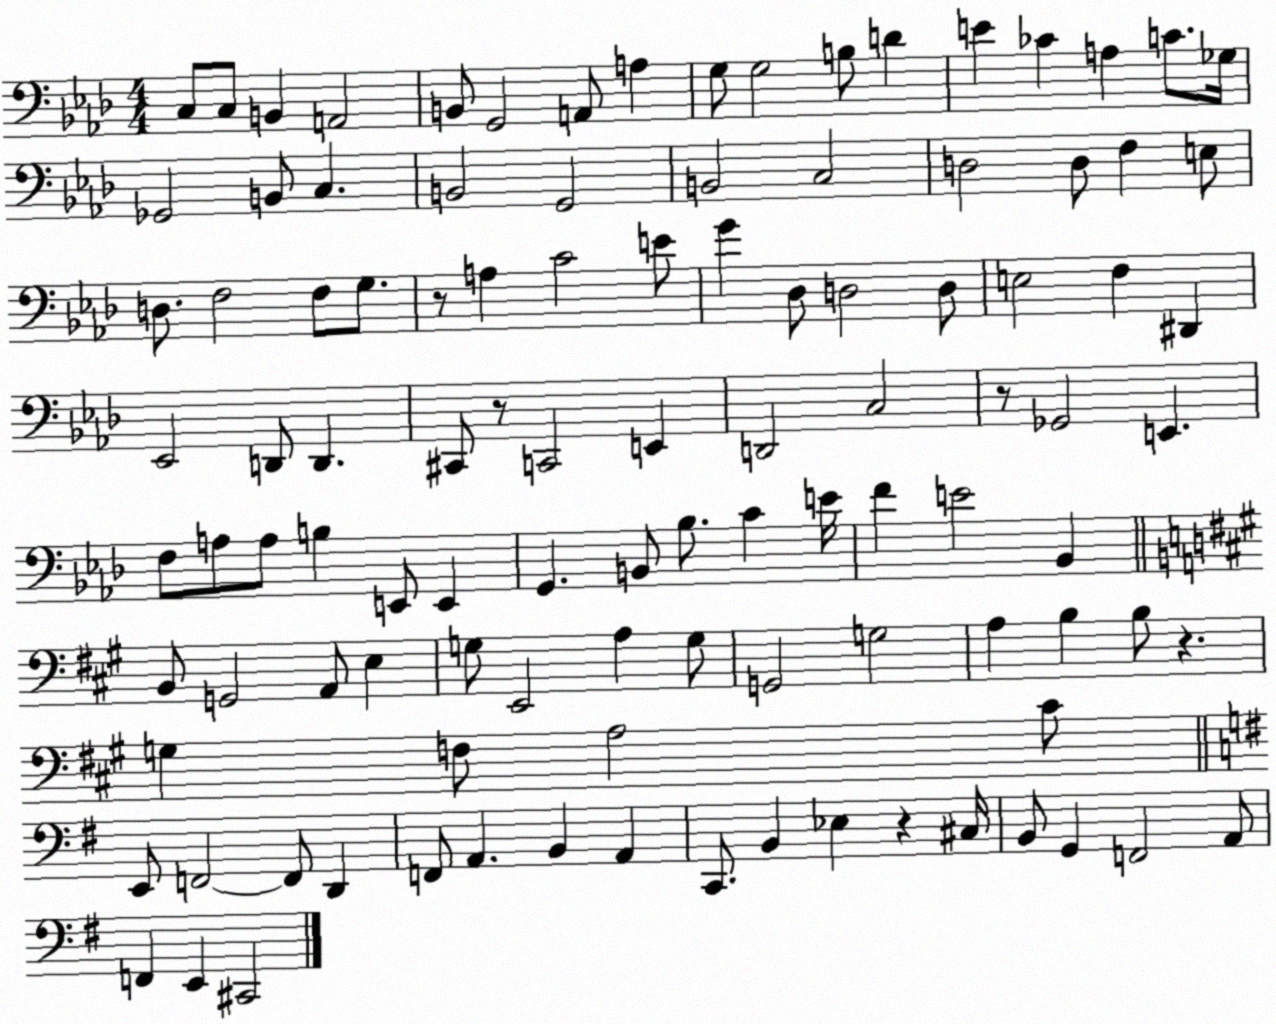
X:1
T:
M:4/4
L:1/8
K:Ab clef=bass
C, C, =B,,2 =A,,4 | =B,, G,,4 =A,, =A,2 | G, G,4 =B, =D2 | =E2 _C2 =A,2 =C3/2 _G,/2 |
_G,,4 =B,, C,3 | =B,,4 G,,4 | =B,,4 C,4 | =D,4 =D, F,2 =E, |
=D,3/2 F,4 F, G,3/2 | z =A,2 C4 =E | G2 D, =D,4 =D, | =E,4 F,2 ^D,,2 |
E,,4 =D,, =D,,3 | ^C,, z =C,,4 =E,,2 | =D,,4 C,4 | z _G,,4 =E,,3 |
F, =A, =A, =B,2 =E,, =E,,2 | G,,3 =B,, _B,3/2 C2 =E/2 | F2 =E4 B,,2 ||
K:A clef=bass
B,, =G,,4 A,, E,2 | =G, E,,4 A,2 =G, | =G,,4 =G,4 | A,2 B,2 B, z3 |
=G,2 =F, A,4 C ||
K:G clef=bass
E,, =F,,4- =F,, D,,2 | =F,, A,,3 B,,2 A,,2 | C,,3/2 B,,2 _E,2 z2 ^C,/2 | B,, G,,2 =F,,4 A,, |
=F,,2 E,,2 ^C,,4 |]